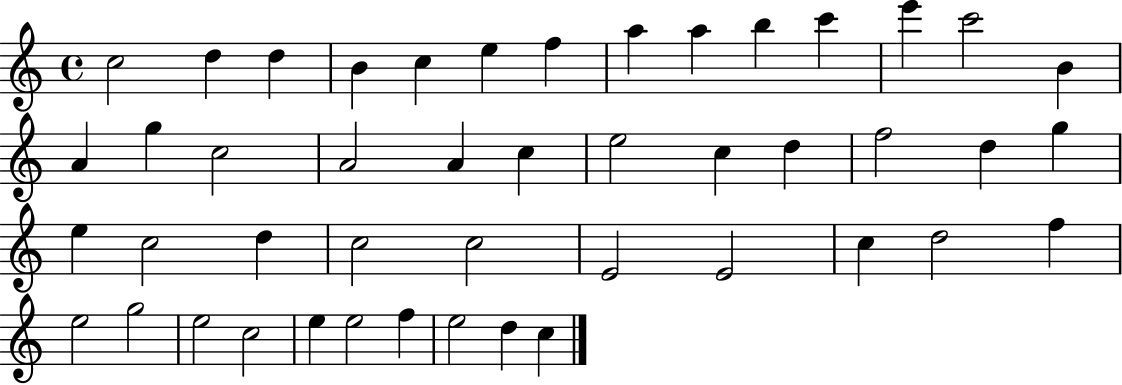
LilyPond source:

{
  \clef treble
  \time 4/4
  \defaultTimeSignature
  \key c \major
  c''2 d''4 d''4 | b'4 c''4 e''4 f''4 | a''4 a''4 b''4 c'''4 | e'''4 c'''2 b'4 | \break a'4 g''4 c''2 | a'2 a'4 c''4 | e''2 c''4 d''4 | f''2 d''4 g''4 | \break e''4 c''2 d''4 | c''2 c''2 | e'2 e'2 | c''4 d''2 f''4 | \break e''2 g''2 | e''2 c''2 | e''4 e''2 f''4 | e''2 d''4 c''4 | \break \bar "|."
}